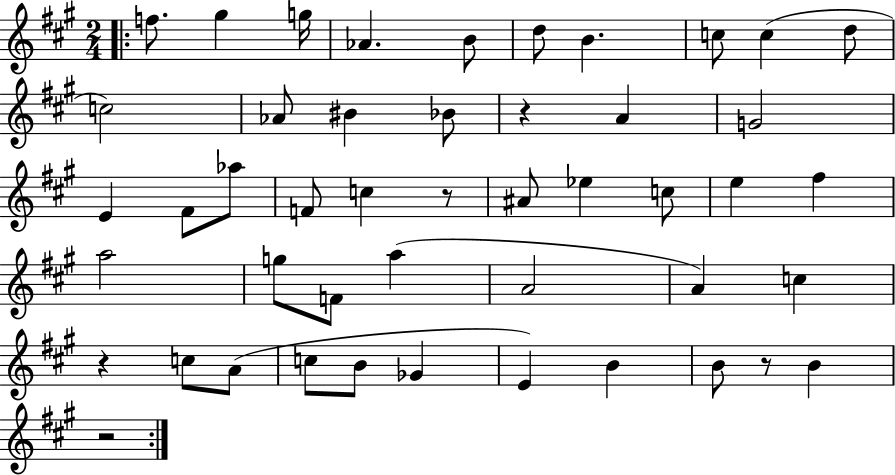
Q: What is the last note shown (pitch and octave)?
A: B4